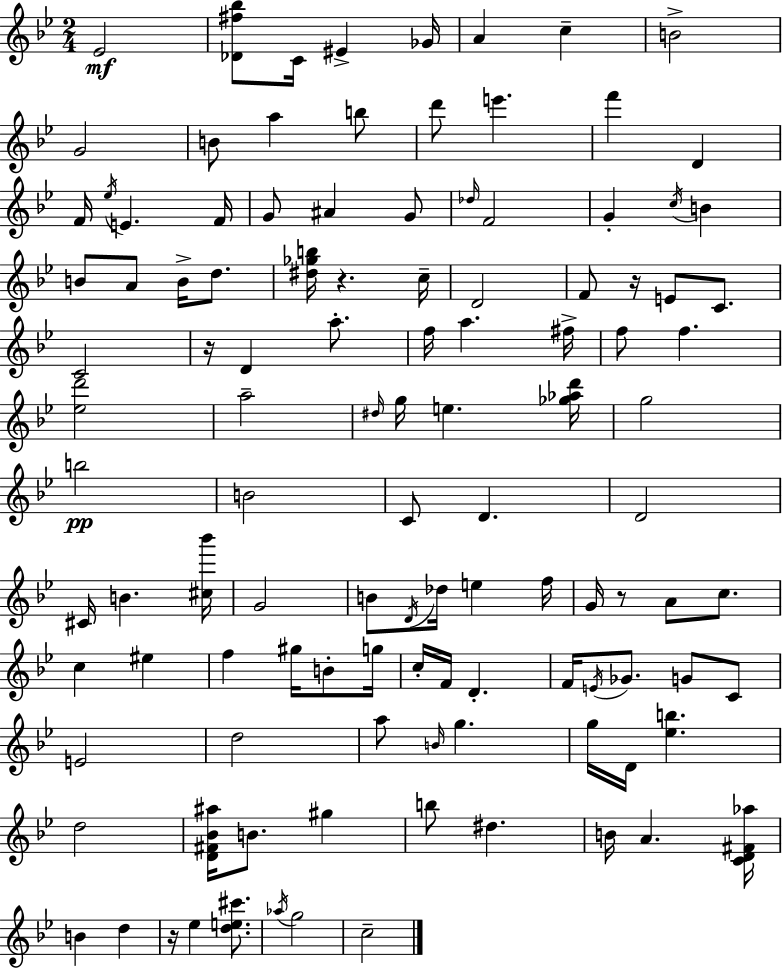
X:1
T:
M:2/4
L:1/8
K:Gm
!mf!E4 | [_D^fb] C/2 !accent!^E2 _G/2 | A2 !tenuto!c2 | !accent!=B4 |
G4 | =B a2 =b | d' =e'3 | f'2 D2 |
F/2 {/e/2} =E3 F/2 | G ^A2 G | {_d/2} F4 | .G2 {/c/2} =B2 |
=B A !accent!=B/2 d3/2 | [^d_g=b]/2 z3 !tenuto!c/2 | D4 | F z/2 =E C3/2 |
C4 | z/2 D2 .a3/2 | f/2 a3 !accent!^f/2 | f f3 |
[ed']4 | !tenuto!a4 | {^d/2} g/2 =e3 [_g_a=d']/2 | g4 |
!pp!=b4 | =B4 | C D3 | D4 |
^C/2 =B3 [^c_b']/2 | G4 | =B {/D/2} _d/2 =e2 f/2 | G/2 z A c3/2 |
c2 ^e2 | f2 ^g/2 .=B =g/2 | .c/2 F/2 .D3 | F/2 {/=E/2} _G3/2 =G C |
=E4 | d4 | a {=B/2} g3 | g/2 D/2 [e=b]3 |
d4 | [D^FB^a]/2 =B3/2 ^g2 | =b ^d3 | =B/2 A3 [CD^F_a]/2 |
=B2 d2 | z/2 e2 [d=e^c']3/2 | {/_a/2} g4 | !tenuto!c4 |]